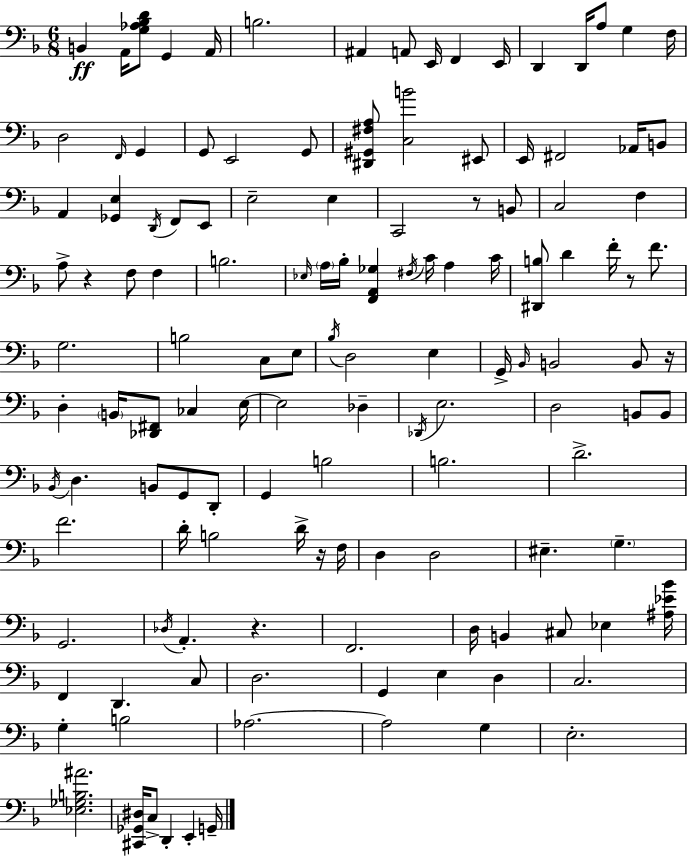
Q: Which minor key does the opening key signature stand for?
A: D minor